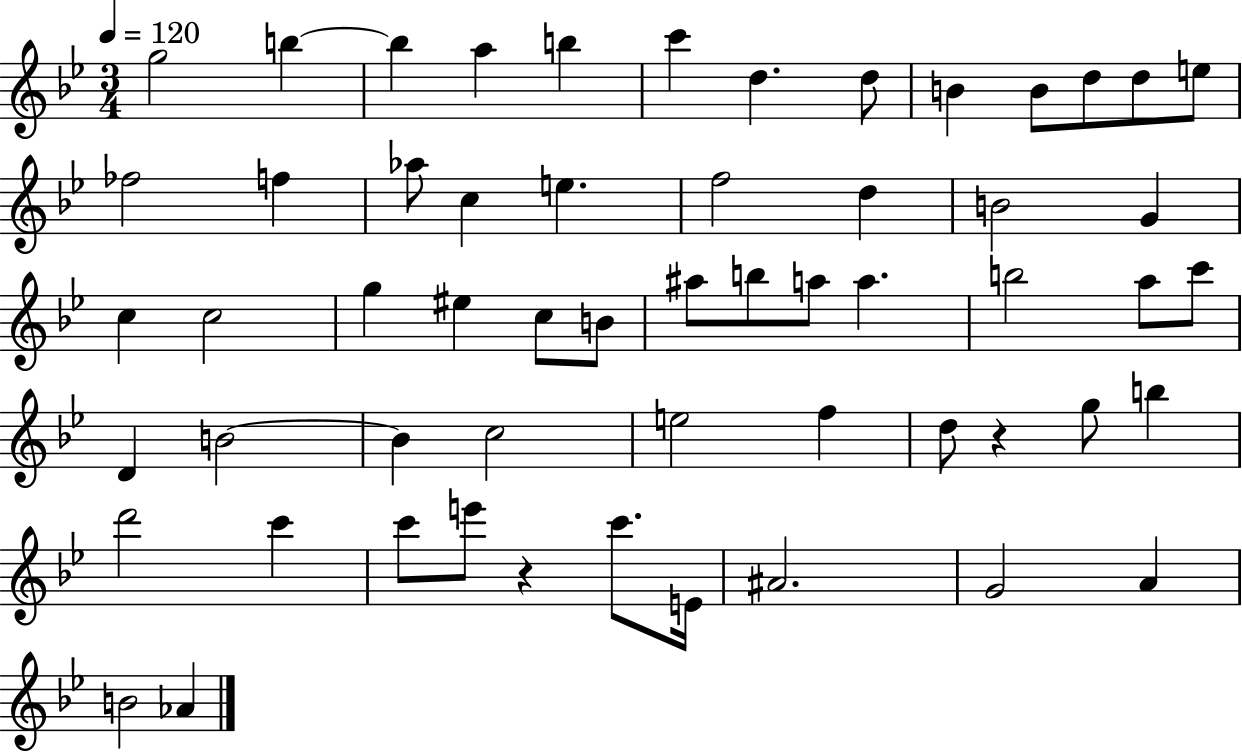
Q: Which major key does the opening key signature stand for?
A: Bb major